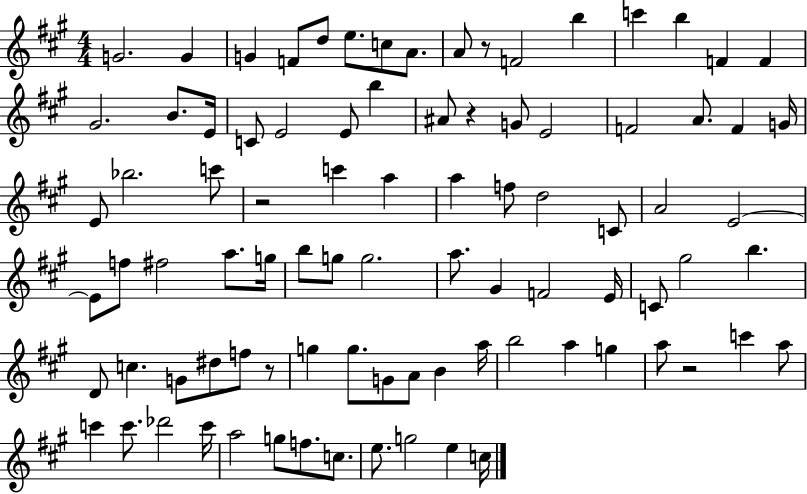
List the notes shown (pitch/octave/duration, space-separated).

G4/h. G4/q G4/q F4/e D5/e E5/e. C5/e A4/e. A4/e R/e F4/h B5/q C6/q B5/q F4/q F4/q G#4/h. B4/e. E4/s C4/e E4/h E4/e B5/q A#4/e R/q G4/e E4/h F4/h A4/e. F4/q G4/s E4/e Bb5/h. C6/e R/h C6/q A5/q A5/q F5/e D5/h C4/e A4/h E4/h E4/e F5/e F#5/h A5/e. G5/s B5/e G5/e G5/h. A5/e. G#4/q F4/h E4/s C4/e G#5/h B5/q. D4/e C5/q. G4/e D#5/e F5/e R/e G5/q G5/e. G4/e A4/e B4/q A5/s B5/h A5/q G5/q A5/e R/h C6/q A5/e C6/q C6/e. Db6/h C6/s A5/h G5/e F5/e. C5/e. E5/e. G5/h E5/q C5/s